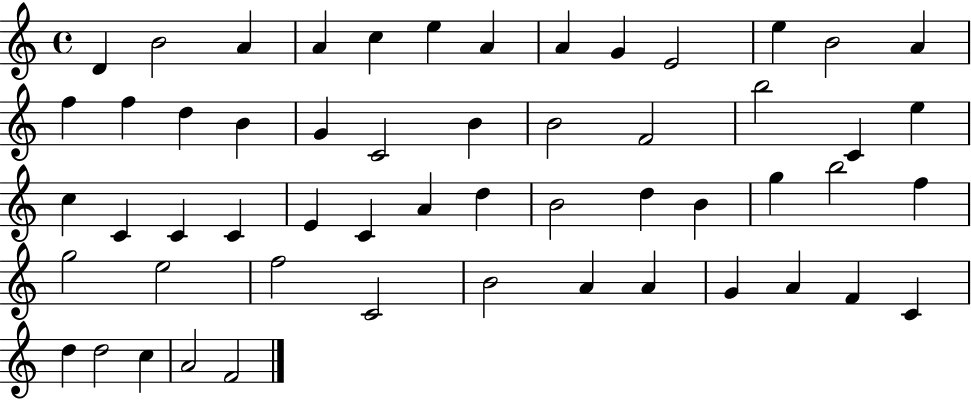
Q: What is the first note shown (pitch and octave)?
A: D4